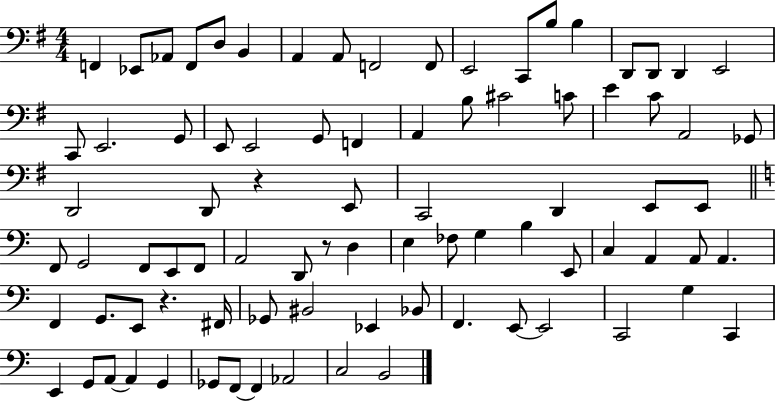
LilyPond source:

{
  \clef bass
  \numericTimeSignature
  \time 4/4
  \key g \major
  f,4 ees,8 aes,8 f,8 d8 b,4 | a,4 a,8 f,2 f,8 | e,2 c,8 b8 b4 | d,8 d,8 d,4 e,2 | \break c,8 e,2. g,8 | e,8 e,2 g,8 f,4 | a,4 b8 cis'2 c'8 | e'4 c'8 a,2 ges,8 | \break d,2 d,8 r4 e,8 | c,2 d,4 e,8 e,8 | \bar "||" \break \key c \major f,8 g,2 f,8 e,8 f,8 | a,2 d,8 r8 d4 | e4 fes8 g4 b4 e,8 | c4 a,4 a,8 a,4. | \break f,4 g,8. e,8 r4. fis,16 | ges,8 bis,2 ees,4 bes,8 | f,4. e,8~ e,2 | c,2 g4 c,4 | \break e,4 g,8 a,8~ a,4 g,4 | ges,8 f,8~ f,4 aes,2 | c2 b,2 | \bar "|."
}